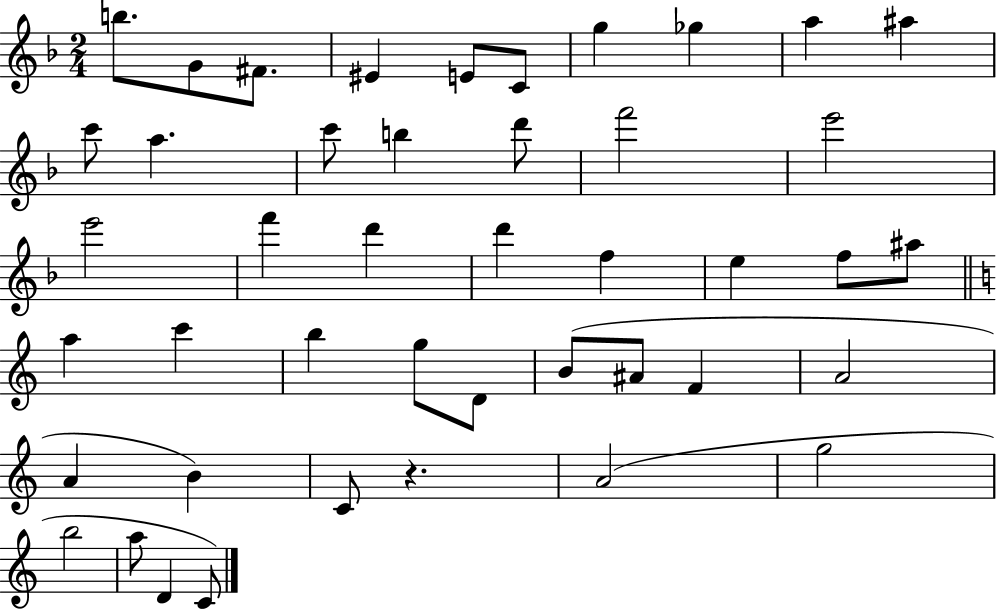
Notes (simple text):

B5/e. G4/e F#4/e. E#4/q E4/e C4/e G5/q Gb5/q A5/q A#5/q C6/e A5/q. C6/e B5/q D6/e F6/h E6/h E6/h F6/q D6/q D6/q F5/q E5/q F5/e A#5/e A5/q C6/q B5/q G5/e D4/e B4/e A#4/e F4/q A4/h A4/q B4/q C4/e R/q. A4/h G5/h B5/h A5/e D4/q C4/e